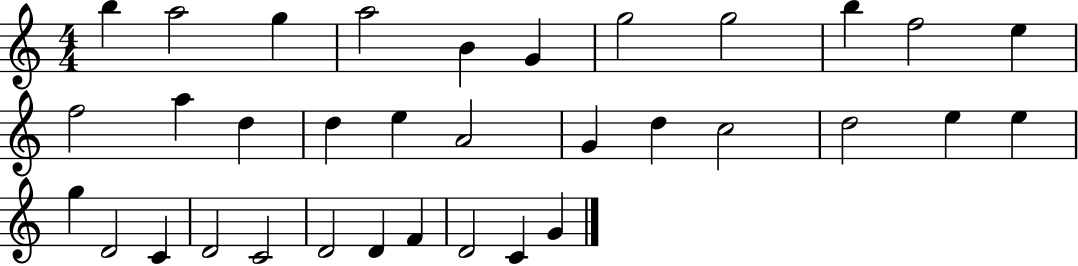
X:1
T:
M:4/4
L:1/8
K:C
b2 a4 g2 | a4 B2 G2 | g4 g4 | b2 f4 e2 |
f4 a2 d2 | d2 e2 A4 | G2 d2 c4 | d4 e2 e2 |
g2 D4 C2 | D4 C4 | D4 D2 F2 | D4 C2 G2 |]